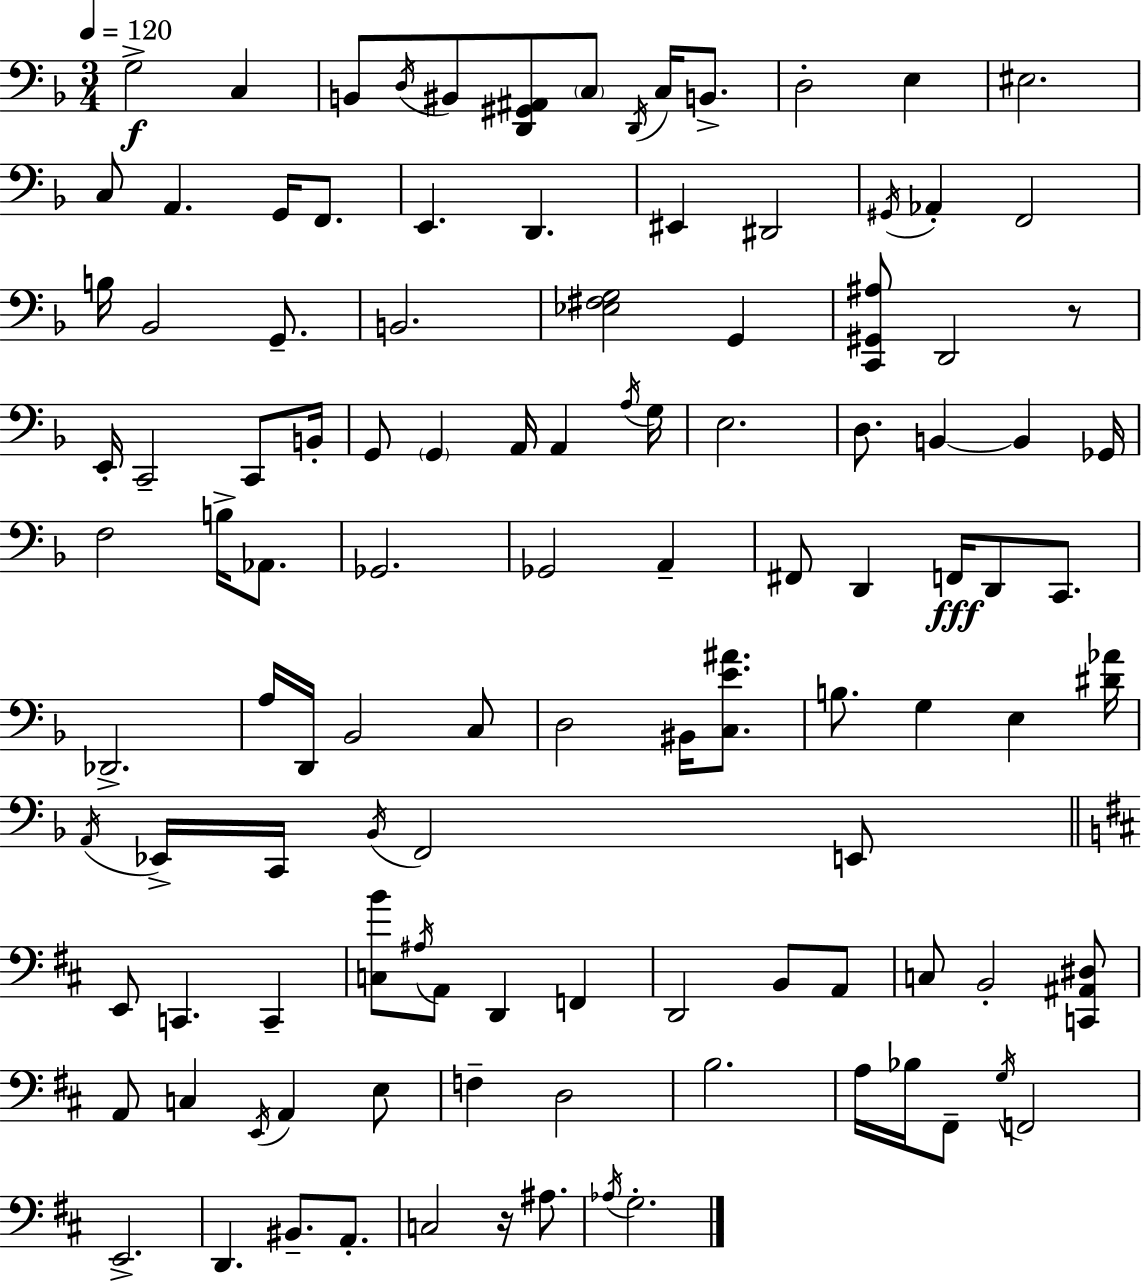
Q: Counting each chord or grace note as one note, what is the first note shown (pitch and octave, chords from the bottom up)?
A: G3